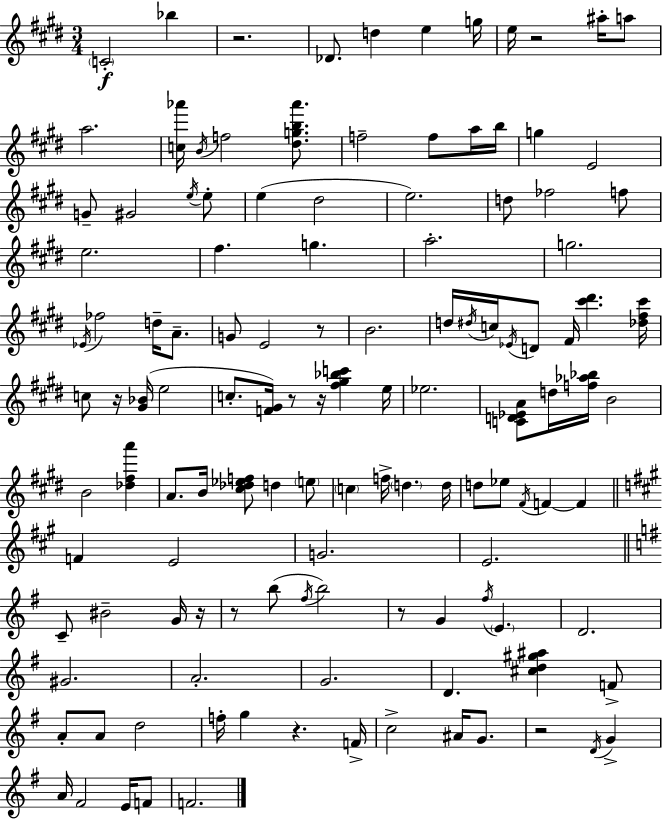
{
  \clef treble
  \numericTimeSignature
  \time 3/4
  \key e \major
  \parenthesize c'2-.\f bes''4 | r2. | des'8. d''4 e''4 g''16 | e''16 r2 ais''16-. a''8 | \break a''2. | <c'' aes'''>16 \acciaccatura { b'16 } f''2 <dis'' g'' b'' aes'''>8. | f''2-- f''8 a''16 b''16 | g''4 e'2 | \break g'8-- gis'2 \acciaccatura { e''16 } e''8-. | e''4( dis''2 | e''2.) | d''8 fes''2 f''8 | \break e''2. | fis''4. g''4. | a''2.-. | g''2. | \break \acciaccatura { ees'16 } fes''2 d''16-- a'8.-- | g'8 e'2 r8 | b'2. | d''16 \acciaccatura { dis''16 } c''16 \acciaccatura { ees'16 } d'8 fis'16 <cis''' dis'''>4. <des'' fis'' cis'''>16 | \break c''8 r16 <gis' bes'>16( e''2 | c''8.-. <f' gis'>16) r8 r16 <fis'' gis'' bes'' c'''>4 e''16 | ees''2. | <c' d' ees' a'>8 d''16 <f'' aes'' bes''>16 b'2 | \break b'2 <des'' fis'' a'''>4 | a'8. b'16 <cis'' des'' ees'' f''>8 d''4 \parenthesize e''8 | \parenthesize c''4 f''16-> \parenthesize d''4. d''16 | d''8 ees''8 \acciaccatura { fis'16 } f'4~ f'4 | \break \bar "||" \break \key a \major f'4 e'2 | g'2. | e'2. | \bar "||" \break \key g \major c'8-- bis'2-- g'16 r16 | r8 b''8( \acciaccatura { fis''16 } b''2) | r8 g'4 \acciaccatura { fis''16 } \parenthesize e'4. | d'2. | \break gis'2. | a'2.-. | g'2. | d'4. <cis'' d'' gis'' ais''>4 f'8-> | \break a'8-. a'8 d''2 | f''16-. g''4 r4. f'16-> | c''2-> ais'16 g'8. | r2 \acciaccatura { d'16 } g'4-> | \break a'16 fis'2 e'16 f'8 | f'2. | \bar "|."
}